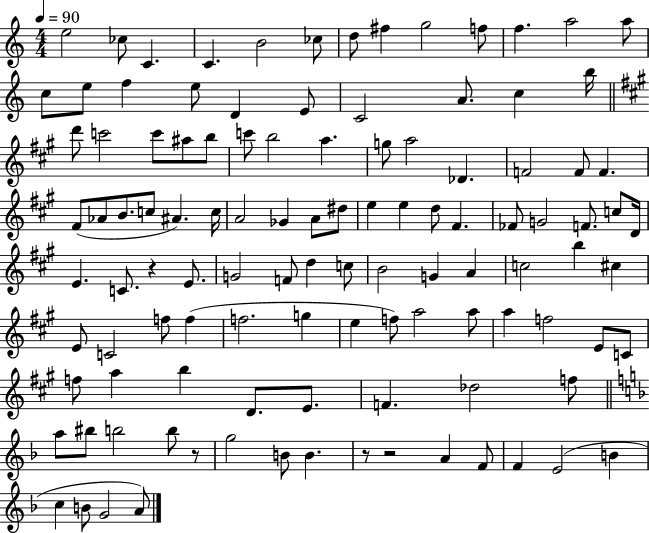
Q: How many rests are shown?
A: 4